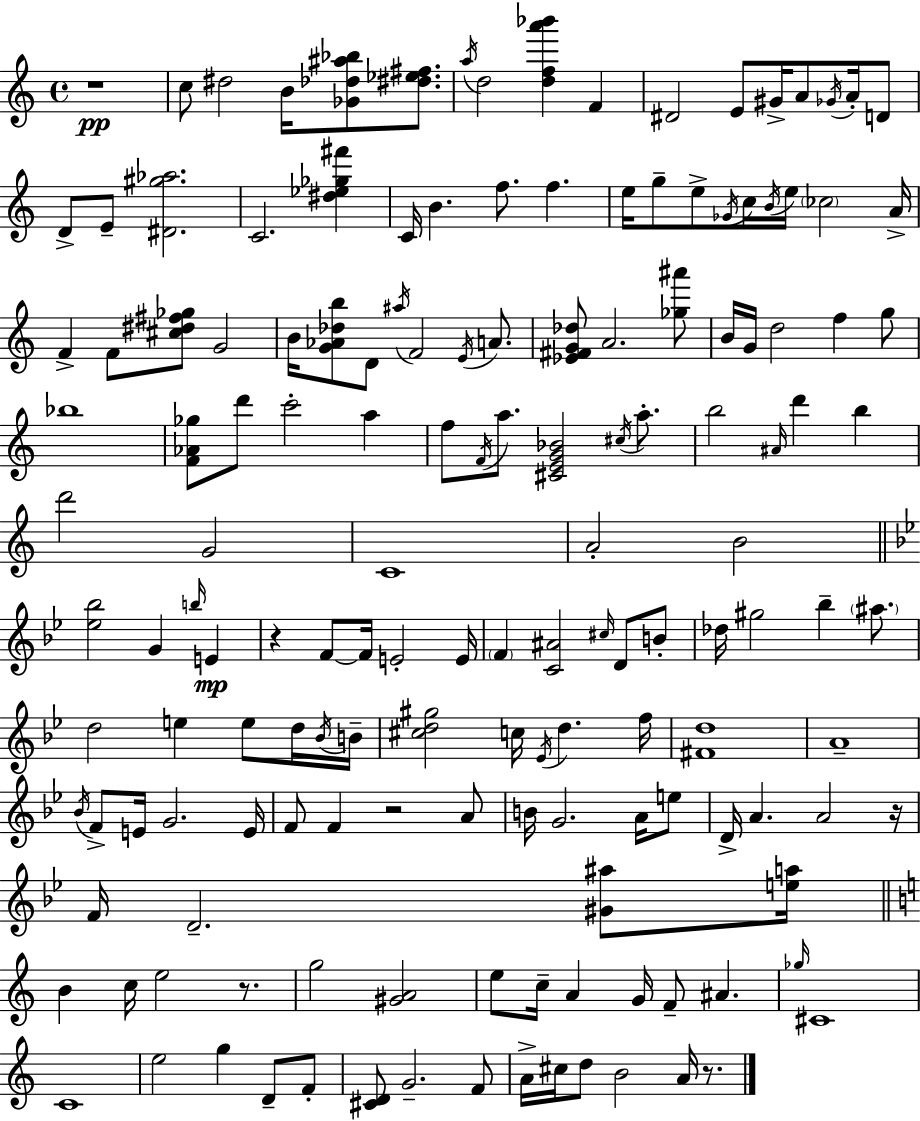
R/w C5/e D#5/h B4/s [Gb4,Db5,A#5,Bb5]/e [D#5,Eb5,F#5]/e. {A5/s} D5/h [D5,F5,A6,Bb6]/q F4/q D#4/h E4/e G#4/s A4/e {Gb4/s} A4/s D4/e D4/e E4/e [D#4,G#5,Ab5]/h. C4/h. [D#5,Eb5,Gb5,F#6]/q C4/s B4/q. F5/e. F5/q. E5/s G5/e E5/e {Gb4/s} C5/s {B4/s} E5/s Cb5/h A4/s F4/q F4/e [C#5,D#5,F#5,Gb5]/e G4/h B4/s [G4,Ab4,Db5,B5]/e D4/e {A#5/s} F4/h {E4/s} A4/e. [Eb4,F#4,G4,Db5]/e A4/h. [Gb5,A#6]/e B4/s G4/s D5/h F5/q G5/e Bb5/w [F4,Ab4,Gb5]/e D6/e C6/h A5/q F5/e {F4/s} A5/e. [C#4,E4,G4,Bb4]/h {C#5/s} A5/e. B5/h {A#4/s} D6/q B5/q D6/h G4/h C4/w A4/h B4/h [Eb5,Bb5]/h G4/q {B5/s} E4/q R/q F4/e F4/s E4/h E4/s F4/q [C4,A#4]/h {C#5/s} D4/e B4/e Db5/s G#5/h Bb5/q A#5/e. D5/h E5/q E5/e D5/s {Bb4/s} B4/s [C#5,D5,G#5]/h C5/s {Eb4/s} D5/q. F5/s [F#4,D5]/w A4/w {Bb4/s} F4/e E4/s G4/h. E4/s F4/e F4/q R/h A4/e B4/s G4/h. A4/s E5/e D4/s A4/q. A4/h R/s F4/s D4/h. [G#4,A#5]/e [E5,A5]/s B4/q C5/s E5/h R/e. G5/h [G#4,A4]/h E5/e C5/s A4/q G4/s F4/e A#4/q. {Gb5/s} C#4/w C4/w E5/h G5/q D4/e F4/e [C#4,D4]/e G4/h. F4/e A4/s C#5/s D5/e B4/h A4/s R/e.